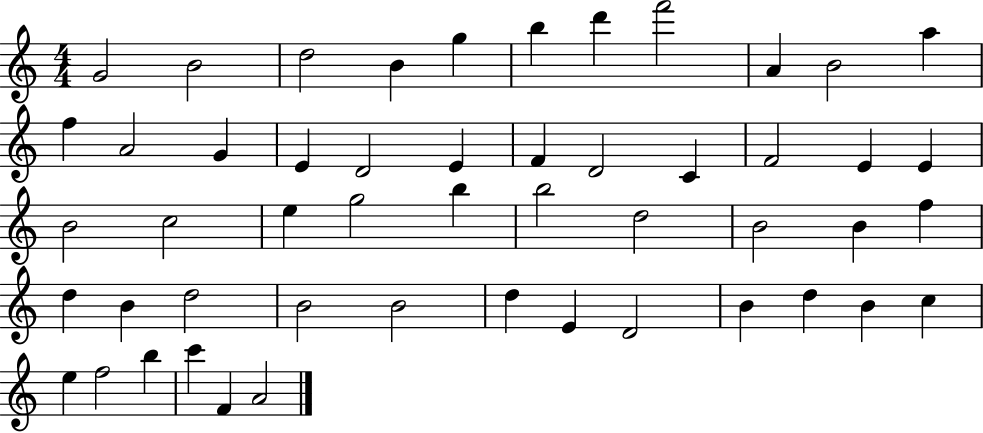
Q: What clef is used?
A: treble